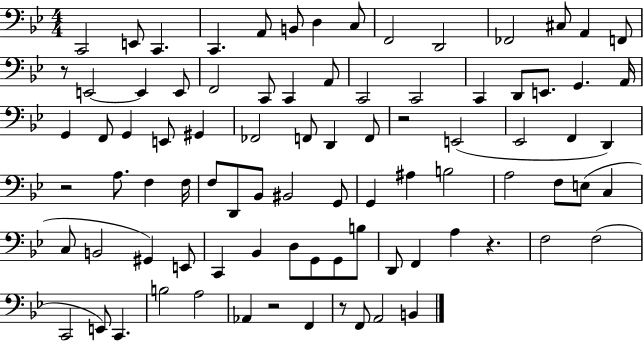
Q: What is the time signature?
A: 4/4